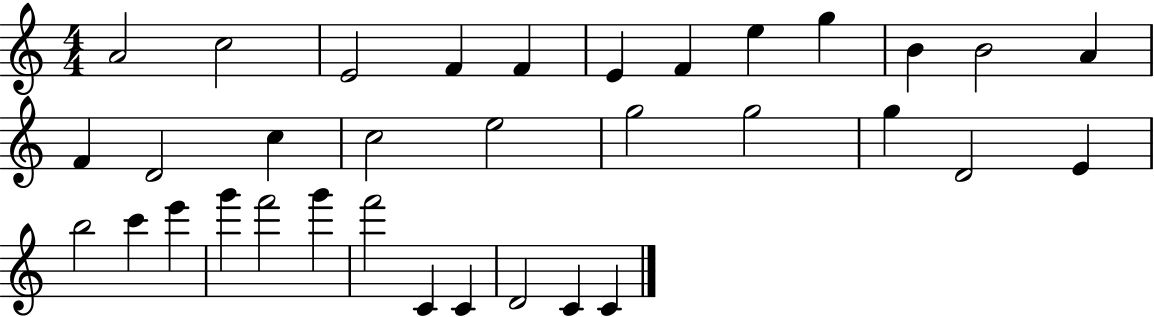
X:1
T:
M:4/4
L:1/8
K:C
A4 c4 | E4 F2 F2 | E2 F2 e2 g2 | B2 B4 A2 |
F2 D4 c2 | c4 e4 | g4 g4 | g2 D4 E2 |
b4 c'2 e'2 | g'2 f'4 g'2 | f'4 C2 C2 | D4 C2 C2 |]